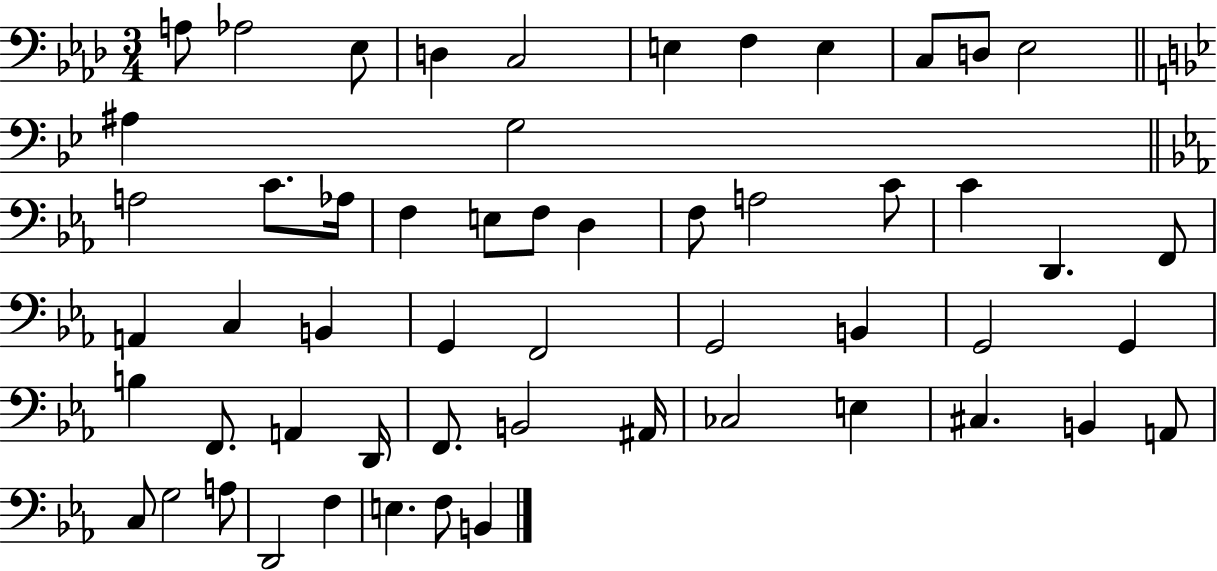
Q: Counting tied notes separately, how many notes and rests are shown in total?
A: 55